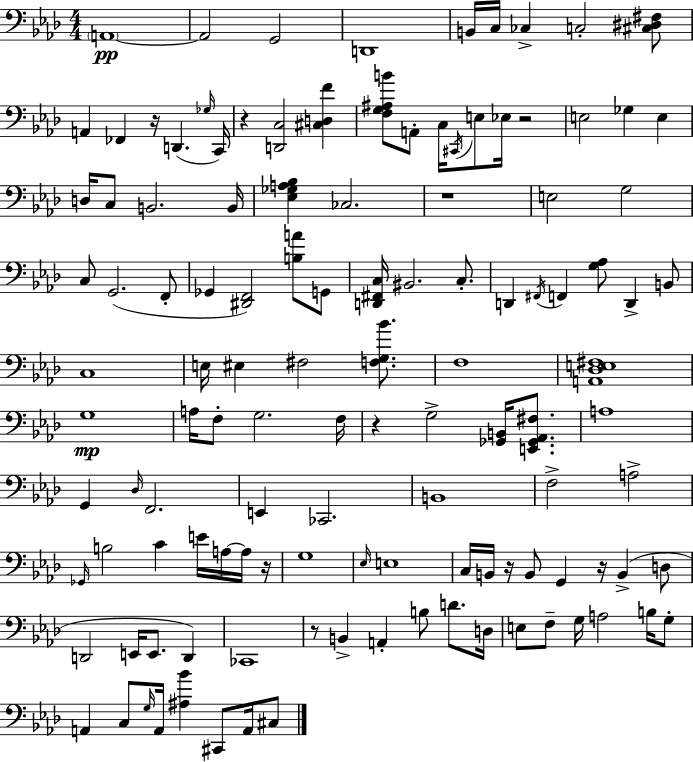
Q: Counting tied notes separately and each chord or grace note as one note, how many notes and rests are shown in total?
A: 121